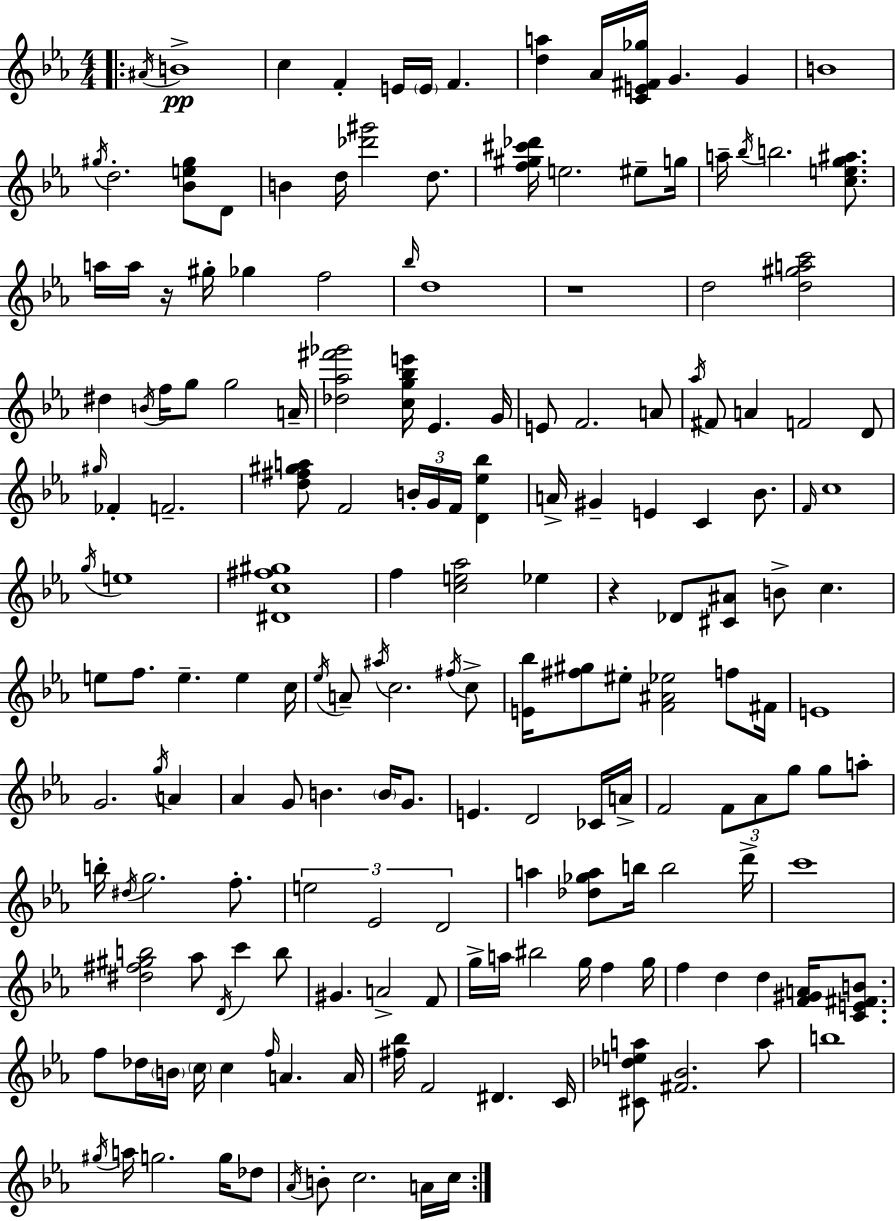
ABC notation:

X:1
T:
M:4/4
L:1/8
K:Cm
|: {/^A/2} !pp!!accent!=B8 | c2 .F2 =E/2 =E/2 F3 | [d=a]2 _A/2 [C=E^F_g]/2 =G3 =G2 | =B8 |
{/^g/2} .d6 [B=e^g] D | =B2 d/2 [_d'^g']4 =d3/2 | [f^g^c'_d']/2 =e6 !tenuto!^e =g/2 | !tenuto!=a/2 {/b/2} =b6 [c=eg^a]3/2 |
=a/2 =a/2 z/2 .^g/2 _g2 f4 | {b/2} d8 | z8 | d4 [d^g=ac']4 |
^d2 {/=B/2} f/2 g g4 !tenuto!=A/2 | [_da^f'_g']4 [c=gb=e']/2 _E3 =G/2 | =E F6 =A | {/a/2} ^F =A2 =F4 D |
{^g/2} ._F2 !tenuto!=F6 | [d^f^g=a] =F4 (3.=B/2 =G/2 =F/2 [De_b]2 | !accent!=A/2 !tenuto!^G2 =E2 C2 B3/2 | {F/2} c8 |
{/g/2} =e8 | [^Dc^f^g]8 | f2 [c=ea]4 _e2 | z2 _D [^C^A] !accent!=B =c3 |
=e f3/2 !tenuto!=e3 =e2 c/2 | {/e/2} !tenuto!=A {/^a/2} c6 {/^f/2} !accent!c | [=Eb]/2 [^f^g] .^e [=F^A_e]4 =f ^F/2 | =E8 |
G6 {/g/2} =A2 | A2 G =B3 =B/2 G3/2 | =E3 D4 _C/2 !accent!=A/2 | F4 (3F A g g .=a |
.=b/2 {/^d/2} g6 .f3/2 | (3=e4 _E4 D4 | =a2 [_d_g=a] =b/2 =b4 !accent!=d'/2 | c'8 |
[^d^f^g=b]4 a {/=D/2} c'2 =b | ^G3 !accent!=A4 F | !accent!g/2 =a/2 ^b4 g/2 f2 g/2 | f2 d2 d2 [F^G=A]/2 [C=E^F=B]3/2 |
f _d/2 =B/2 c/2 c2 {f/2} =A3 =A/2 | [^fb]/2 =F4 ^D3 C/2 | [^C_d=e=a] [^FB]6 =a | =b8 |
{/^g/2} =a/2 =g6 =g/2 _d | {/A/2} .=B c6 =A/2 c/2 :|